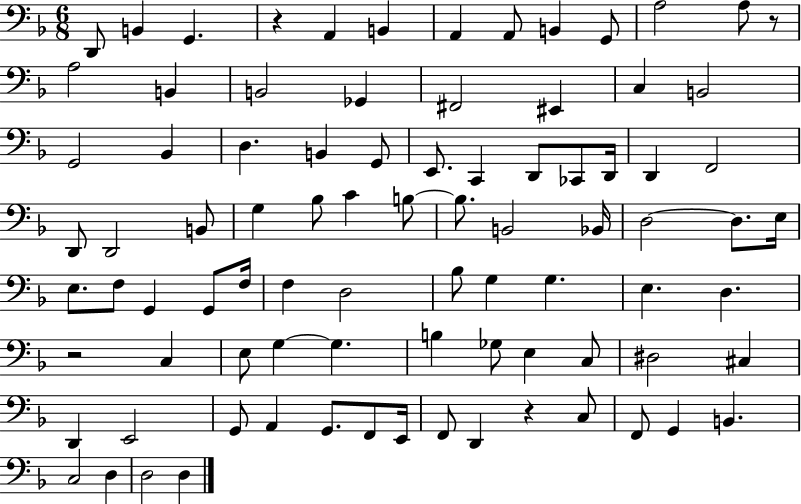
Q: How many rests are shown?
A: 4